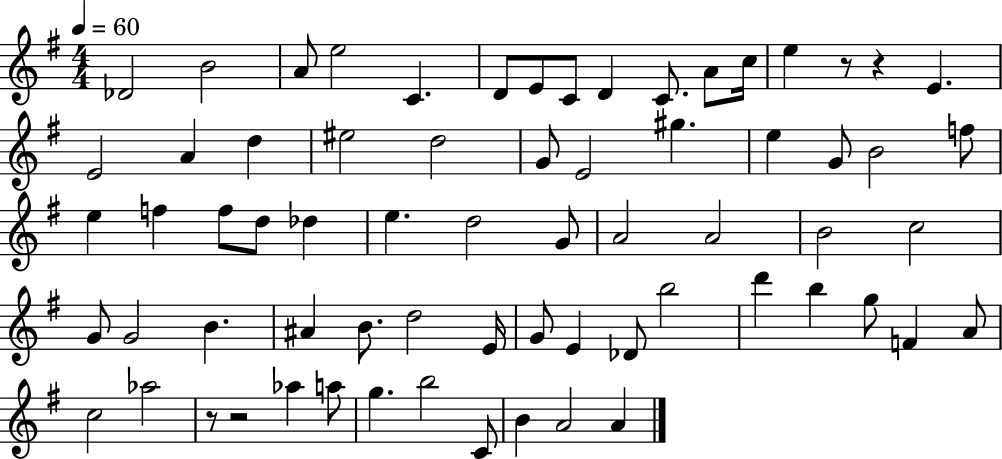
Db4/h B4/h A4/e E5/h C4/q. D4/e E4/e C4/e D4/q C4/e. A4/e C5/s E5/q R/e R/q E4/q. E4/h A4/q D5/q E#5/h D5/h G4/e E4/h G#5/q. E5/q G4/e B4/h F5/e E5/q F5/q F5/e D5/e Db5/q E5/q. D5/h G4/e A4/h A4/h B4/h C5/h G4/e G4/h B4/q. A#4/q B4/e. D5/h E4/s G4/e E4/q Db4/e B5/h D6/q B5/q G5/e F4/q A4/e C5/h Ab5/h R/e R/h Ab5/q A5/e G5/q. B5/h C4/e B4/q A4/h A4/q